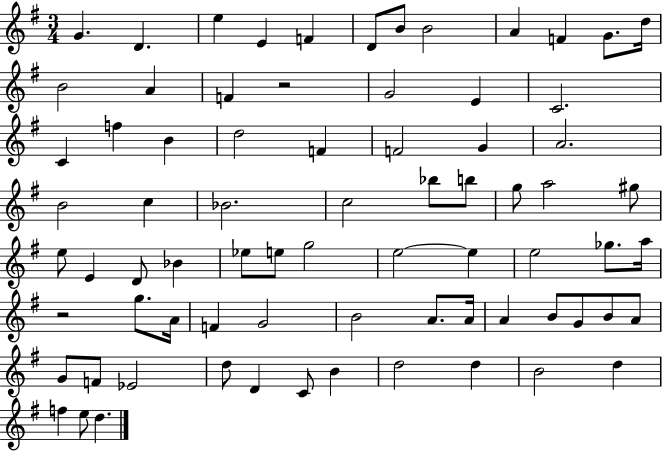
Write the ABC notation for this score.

X:1
T:
M:3/4
L:1/8
K:G
G3 D3 | e2 E2 =F2 | D B B4 | A2 =F2 G3/2 d/2 |
B4 A2 | =F2 z4 | G4 E2 | C6 |
C2 =f2 B2 | d4 =F2 | =F4 G2 | A6 |
B4 c2 | _B6 | c4 _b =b | g a4 ^g |
e E2 D _B2 | _e =e g4 | e4- e2 | e4 _g3/2 a/2 |
z4 g3/2 A/2 | =F2 G4 | B4 A3/2 A/2 | A2 B G B A |
G =F _E4 | d D2 C B2 | d4 d2 | B4 d2 |
=f2 e d3 |]